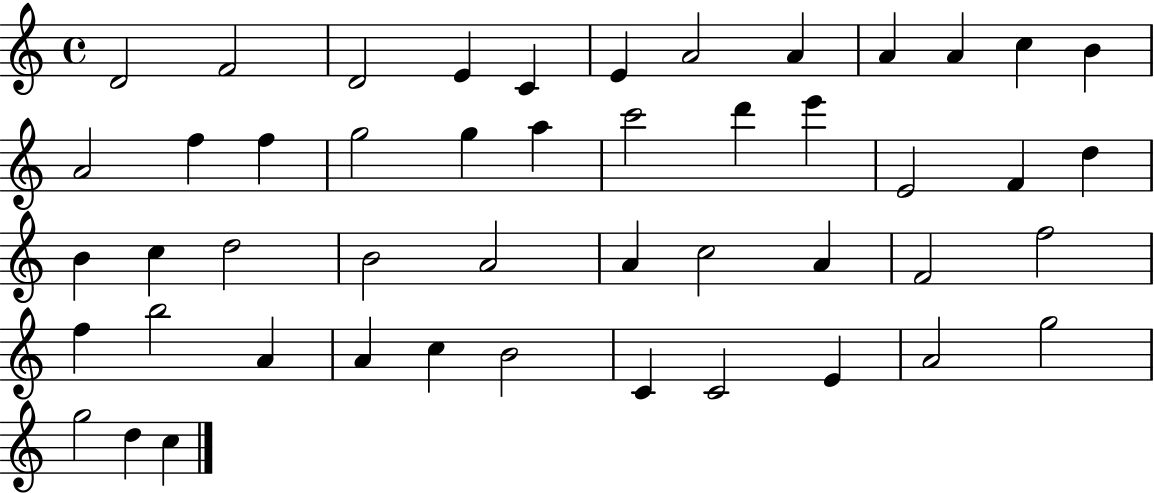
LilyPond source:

{
  \clef treble
  \time 4/4
  \defaultTimeSignature
  \key c \major
  d'2 f'2 | d'2 e'4 c'4 | e'4 a'2 a'4 | a'4 a'4 c''4 b'4 | \break a'2 f''4 f''4 | g''2 g''4 a''4 | c'''2 d'''4 e'''4 | e'2 f'4 d''4 | \break b'4 c''4 d''2 | b'2 a'2 | a'4 c''2 a'4 | f'2 f''2 | \break f''4 b''2 a'4 | a'4 c''4 b'2 | c'4 c'2 e'4 | a'2 g''2 | \break g''2 d''4 c''4 | \bar "|."
}